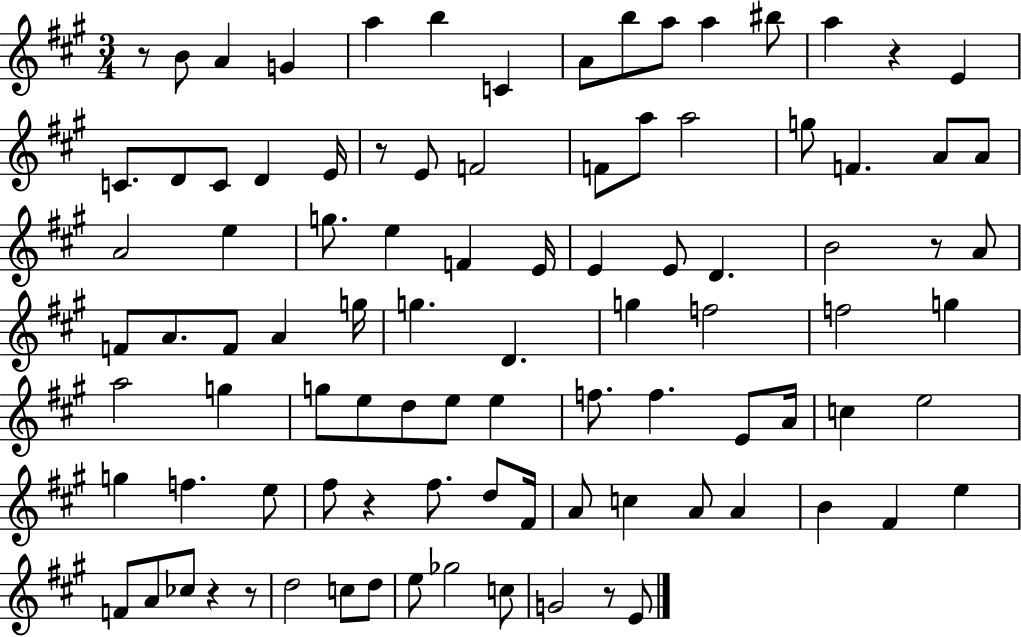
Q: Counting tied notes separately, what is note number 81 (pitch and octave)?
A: C5